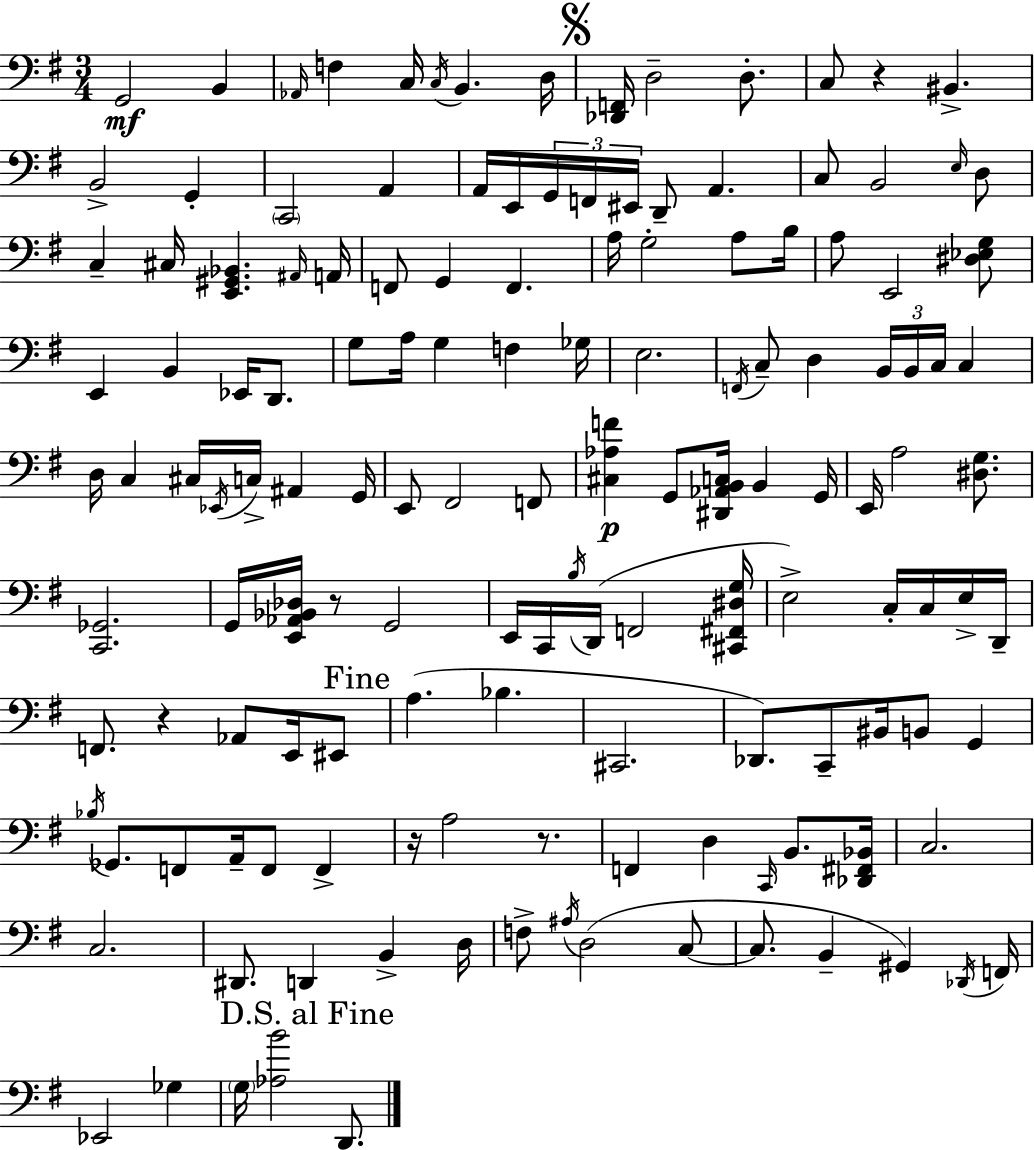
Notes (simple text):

G2/h B2/q {Ab2/s} F3/q C3/s {C3/s} B2/q. D3/s [Db2,F2]/s D3/h D3/e. C3/e R/q B#2/q. B2/h G2/q C2/h A2/q A2/s E2/s 3(G2/s F2/s E#2/s) D2/e A2/q. C3/e B2/h {E3/s} D3/e C3/q C#3/s [E2,G#2,Bb2]/q. {A#2/s} A2/s F2/e G2/q F2/q. A3/s G3/h A3/e B3/s A3/e E2/h [D#3,Eb3,G3]/e E2/q B2/q Eb2/s D2/e. G3/e A3/s G3/q F3/q Gb3/s E3/h. {F2/s} C3/e D3/q 3(B2/s B2/s C3/s) C3/q D3/s C3/q C#3/s {Eb2/s} C3/s A#2/q G2/s E2/e F#2/h F2/e [C#3,Ab3,F4]/q G2/e [D#2,Ab2,B2,C3]/s B2/q G2/s E2/s A3/h [D#3,G3]/e. [C2,Gb2]/h. G2/s [E2,Ab2,Bb2,Db3]/s R/e G2/h E2/s C2/s {B3/s} D2/s F2/h [C#2,F#2,D#3,G3]/s E3/h C3/s C3/s E3/s D2/s F2/e. R/q Ab2/e E2/s E#2/e A3/q. Bb3/q. C#2/h. Db2/e. C2/e B#2/s B2/e G2/q {Bb3/s} Gb2/e. F2/e A2/s F2/e F2/q R/s A3/h R/e. F2/q D3/q {C2/s} B2/e. [Db2,F#2,Bb2]/s C3/h. C3/h. D#2/e. D2/q B2/q D3/s F3/e {A#3/s} D3/h C3/e C3/e. B2/q G#2/q {Db2/s} F2/s Eb2/h Gb3/q G3/s [Ab3,B4]/h D2/e.